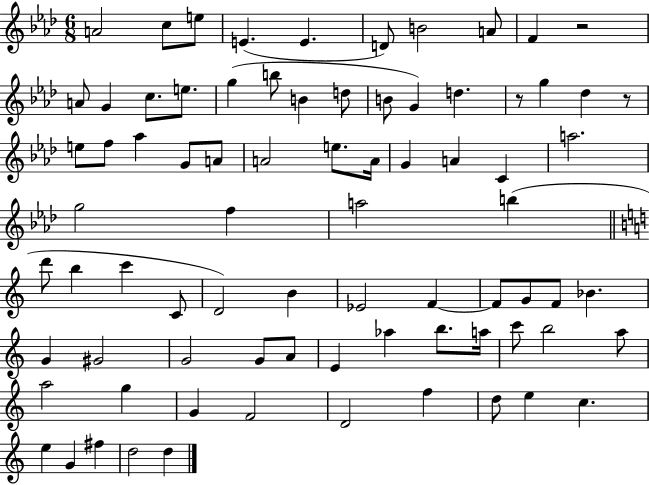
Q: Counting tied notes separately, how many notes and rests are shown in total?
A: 79